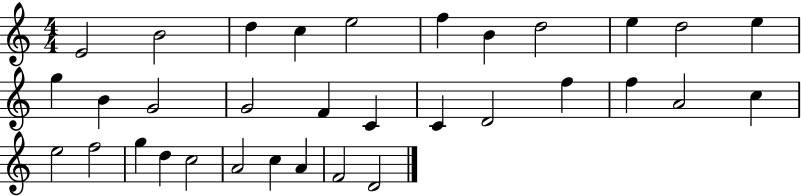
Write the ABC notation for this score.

X:1
T:
M:4/4
L:1/8
K:C
E4 B4 | d2 c2 e4 | f2 B2 d4 | e2 d4 e2 |
g2 B2 G4 | G4 F2 C2 | C2 D4 f2 | f2 A4 c2 |
e4 f4 | g2 d2 c4 | A4 c2 A2 | F4 D4 |]